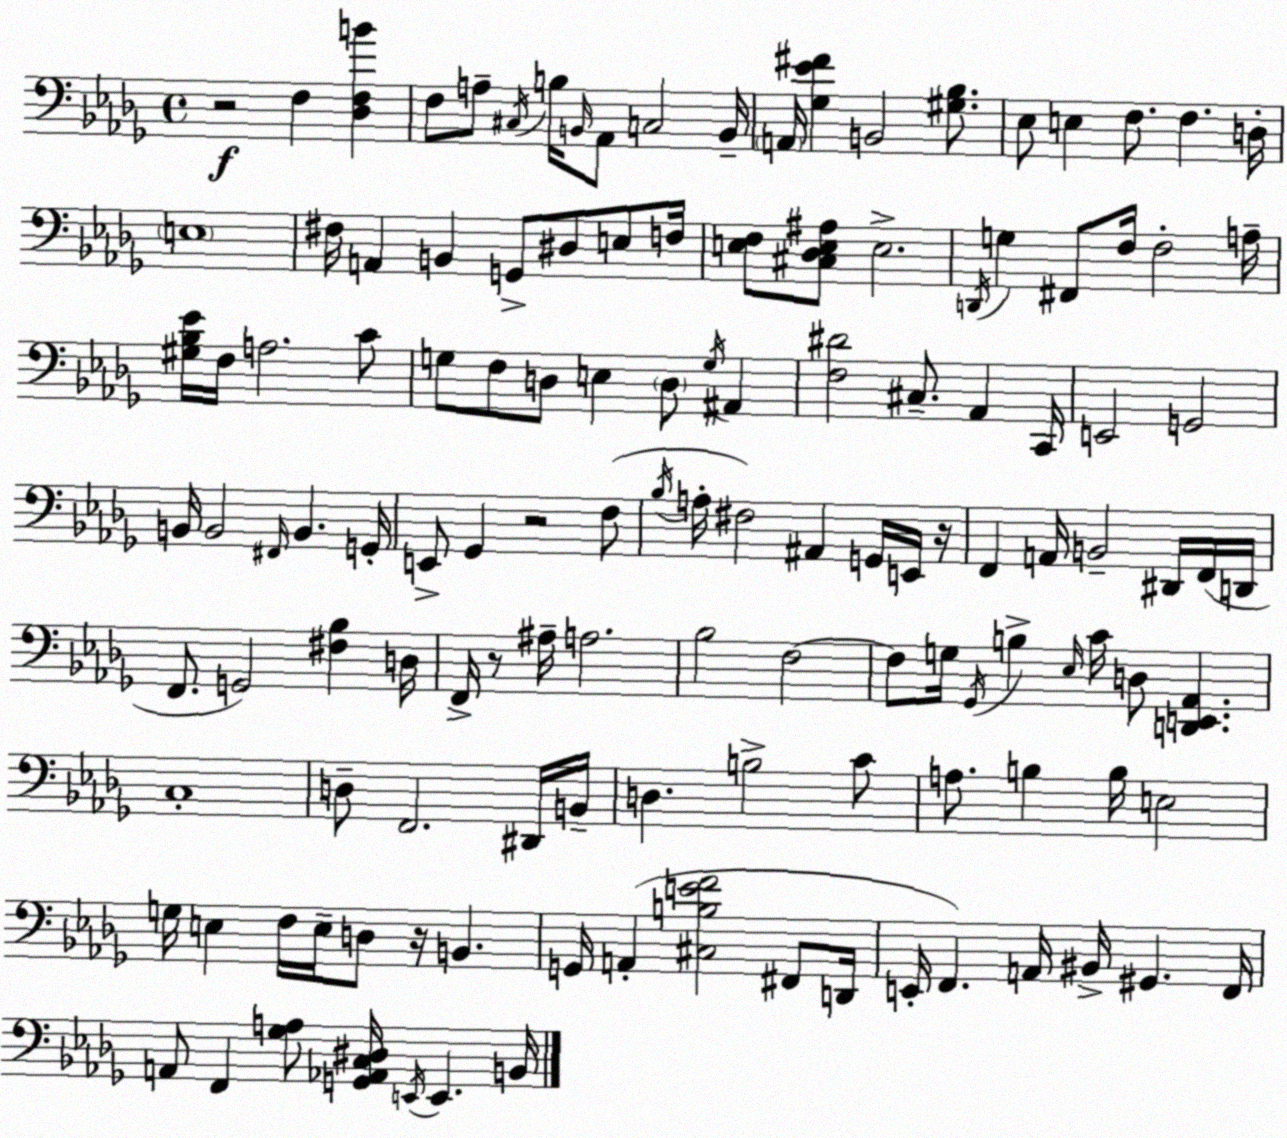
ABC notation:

X:1
T:
M:C
L:1/8
K:Bbm clef=bass
!f!z4 F,2 [D,F,=B]2 | F, !tenuto!=A, {/^C,/2} =B,/2 {=B,,/2} _A,, =C,4 !tenuto!=B,,/2 | =A,,/2 [G,E^F]2 =B,,4 [^G,_B,]3/2 | E, =E,2 F,3/2 F,3 .=D,/2 |
=E,8 | ^F,/2 =A,,2 =B,,2 !accent!=G,, ^D, =E, =F,/2 | [=E,F,] [^C,D,=E,^A,] !accent!=E,6 | {/=D,,/2} =G,2 ^F,, =F,/2 .=F,4 !tenuto!=A,/2 |
[^G,B,E]/2 F,/2 =A,6 C | =G, F, =D, =E,2 =D, {/=G,/2} ^A,,2 | [F,^D]4 !tenuto!^C,3/2 A,,2 =C,,/2 | =E,,4 =G,,4 |
=B,,/2 =B,,4 {^F,,/2} =B,,3 .=G,,/2 | !accent!=E,, G,,2 z4 (F, | {/B,/2} .=A,/2 ^F,4) ^A,,2 =G,,/2 =E,,/2 z/2 | F,,2 =A,,/2 !tenuto!=B,,4 ^D,,/2 (F,,/2 =D,,/2 |
F,,3/2 =G,,4) [^F,B,]2 =D,/2 | !accent!F,,/2 z !tenuto!^A,/2 =A,6 | B,4 F,4- | F, =G,/2 {/_G,,/2} !accent!=B,2 {E,/2} C/2 =D, [=D,,=E,,A,,]3 |
.C,8 | !tenuto!=D, F,,6 ^D,,/2 !tenuto!=B,,/2 | =D,3 !accent!=B,4 C | =A,3/2 =B,2 =B,/2 =E,4 |
=G,/2 =E,2 F,/2 !tenuto!=E,/2 =D, z/2 =B,,3 | =G,,/2 (.=A,,2 [^C,=B,=EF]4 ^F,, =D,,/2 | .=E,,/2 F,,3) =A,,/2 !accent!^B,,/2 ^G,,3 F,,/2 | =A,, F,,2 [G,=A,] [=G,,_A,,C,^D,]/2 {/=E,,/2} =E,,3 =B,,/2 |]